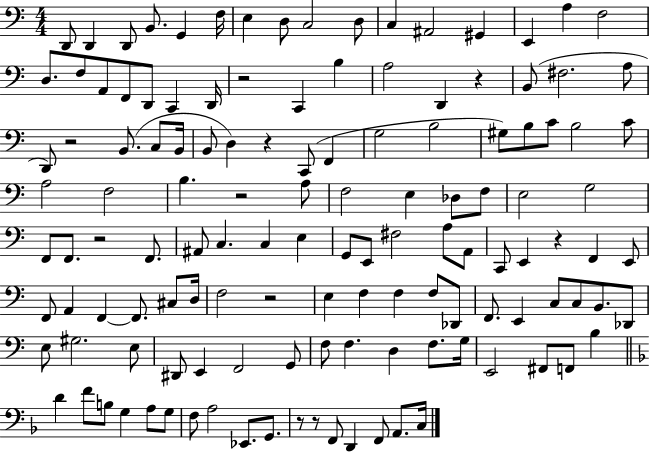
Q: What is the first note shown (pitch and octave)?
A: D2